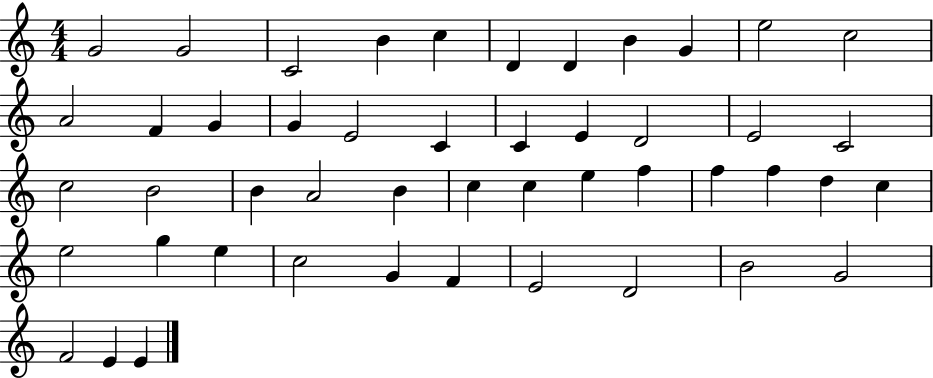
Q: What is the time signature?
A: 4/4